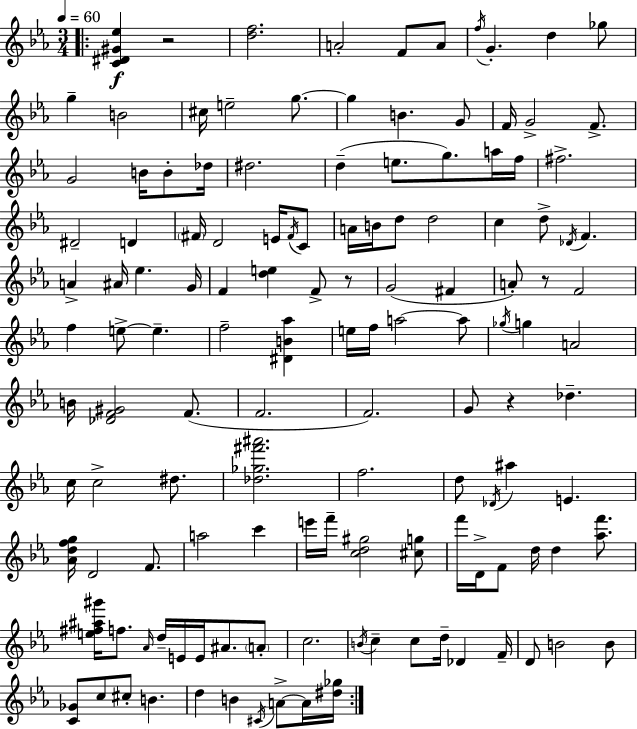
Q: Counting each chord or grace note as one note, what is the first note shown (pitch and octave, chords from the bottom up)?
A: [C4,D#4,G#4,Eb5]